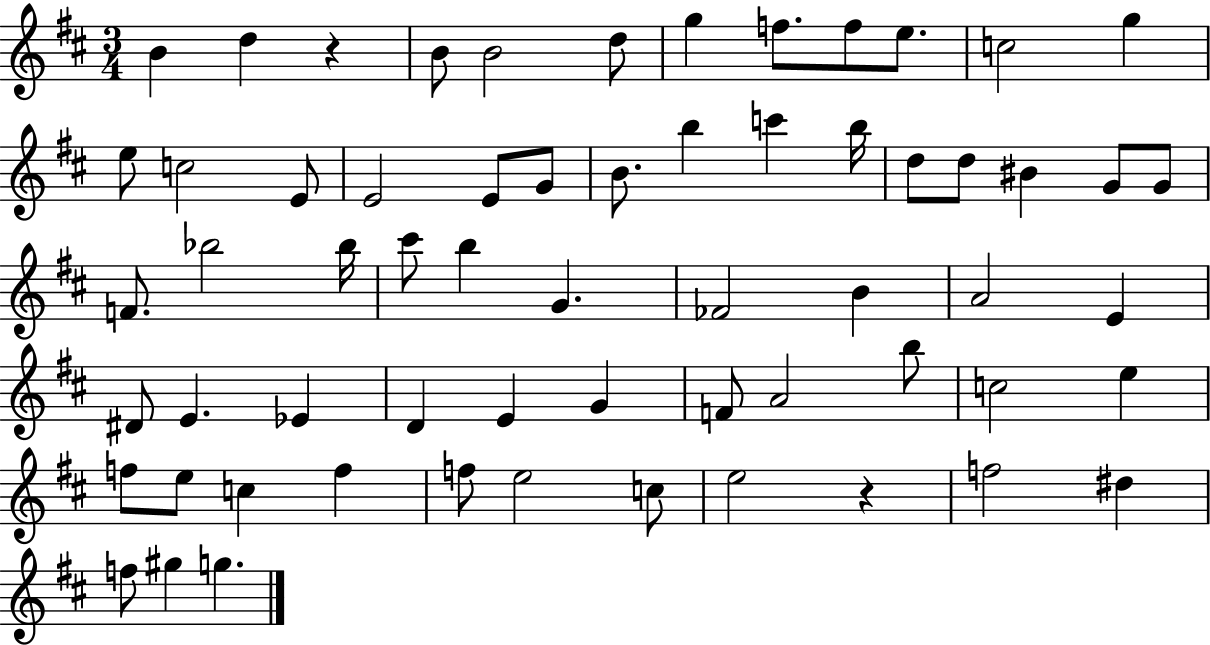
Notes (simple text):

B4/q D5/q R/q B4/e B4/h D5/e G5/q F5/e. F5/e E5/e. C5/h G5/q E5/e C5/h E4/e E4/h E4/e G4/e B4/e. B5/q C6/q B5/s D5/e D5/e B#4/q G4/e G4/e F4/e. Bb5/h Bb5/s C#6/e B5/q G4/q. Fb4/h B4/q A4/h E4/q D#4/e E4/q. Eb4/q D4/q E4/q G4/q F4/e A4/h B5/e C5/h E5/q F5/e E5/e C5/q F5/q F5/e E5/h C5/e E5/h R/q F5/h D#5/q F5/e G#5/q G5/q.